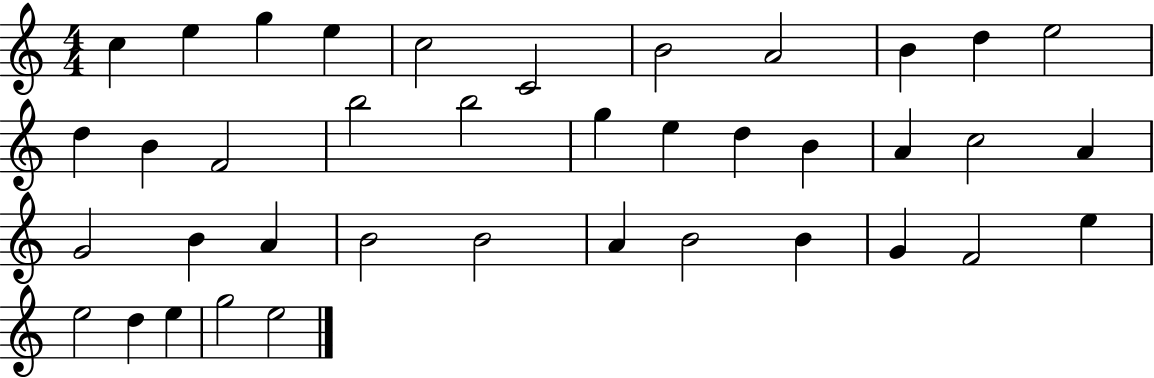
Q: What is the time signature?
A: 4/4